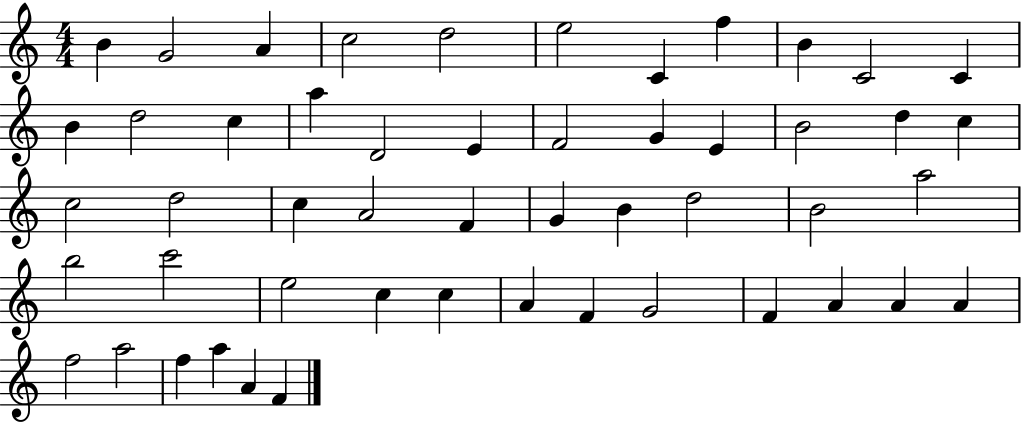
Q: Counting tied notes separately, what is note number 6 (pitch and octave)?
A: E5